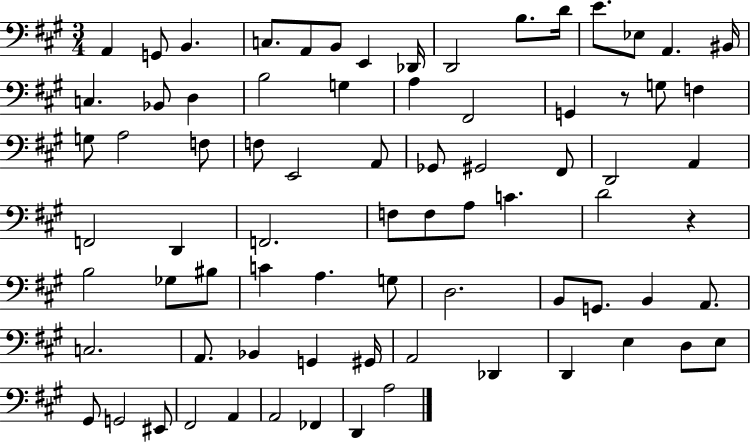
{
  \clef bass
  \numericTimeSignature
  \time 3/4
  \key a \major
  a,4 g,8 b,4. | c8. a,8 b,8 e,4 des,16 | d,2 b8. d'16 | e'8. ees8 a,4. bis,16 | \break c4. bes,8 d4 | b2 g4 | a4 fis,2 | g,4 r8 g8 f4 | \break g8 a2 f8 | f8 e,2 a,8 | ges,8 gis,2 fis,8 | d,2 a,4 | \break f,2 d,4 | f,2. | f8 f8 a8 c'4. | d'2 r4 | \break b2 ges8 bis8 | c'4 a4. g8 | d2. | b,8 g,8. b,4 a,8. | \break c2. | a,8. bes,4 g,4 gis,16 | a,2 des,4 | d,4 e4 d8 e8 | \break gis,8 g,2 eis,8 | fis,2 a,4 | a,2 fes,4 | d,4 a2 | \break \bar "|."
}